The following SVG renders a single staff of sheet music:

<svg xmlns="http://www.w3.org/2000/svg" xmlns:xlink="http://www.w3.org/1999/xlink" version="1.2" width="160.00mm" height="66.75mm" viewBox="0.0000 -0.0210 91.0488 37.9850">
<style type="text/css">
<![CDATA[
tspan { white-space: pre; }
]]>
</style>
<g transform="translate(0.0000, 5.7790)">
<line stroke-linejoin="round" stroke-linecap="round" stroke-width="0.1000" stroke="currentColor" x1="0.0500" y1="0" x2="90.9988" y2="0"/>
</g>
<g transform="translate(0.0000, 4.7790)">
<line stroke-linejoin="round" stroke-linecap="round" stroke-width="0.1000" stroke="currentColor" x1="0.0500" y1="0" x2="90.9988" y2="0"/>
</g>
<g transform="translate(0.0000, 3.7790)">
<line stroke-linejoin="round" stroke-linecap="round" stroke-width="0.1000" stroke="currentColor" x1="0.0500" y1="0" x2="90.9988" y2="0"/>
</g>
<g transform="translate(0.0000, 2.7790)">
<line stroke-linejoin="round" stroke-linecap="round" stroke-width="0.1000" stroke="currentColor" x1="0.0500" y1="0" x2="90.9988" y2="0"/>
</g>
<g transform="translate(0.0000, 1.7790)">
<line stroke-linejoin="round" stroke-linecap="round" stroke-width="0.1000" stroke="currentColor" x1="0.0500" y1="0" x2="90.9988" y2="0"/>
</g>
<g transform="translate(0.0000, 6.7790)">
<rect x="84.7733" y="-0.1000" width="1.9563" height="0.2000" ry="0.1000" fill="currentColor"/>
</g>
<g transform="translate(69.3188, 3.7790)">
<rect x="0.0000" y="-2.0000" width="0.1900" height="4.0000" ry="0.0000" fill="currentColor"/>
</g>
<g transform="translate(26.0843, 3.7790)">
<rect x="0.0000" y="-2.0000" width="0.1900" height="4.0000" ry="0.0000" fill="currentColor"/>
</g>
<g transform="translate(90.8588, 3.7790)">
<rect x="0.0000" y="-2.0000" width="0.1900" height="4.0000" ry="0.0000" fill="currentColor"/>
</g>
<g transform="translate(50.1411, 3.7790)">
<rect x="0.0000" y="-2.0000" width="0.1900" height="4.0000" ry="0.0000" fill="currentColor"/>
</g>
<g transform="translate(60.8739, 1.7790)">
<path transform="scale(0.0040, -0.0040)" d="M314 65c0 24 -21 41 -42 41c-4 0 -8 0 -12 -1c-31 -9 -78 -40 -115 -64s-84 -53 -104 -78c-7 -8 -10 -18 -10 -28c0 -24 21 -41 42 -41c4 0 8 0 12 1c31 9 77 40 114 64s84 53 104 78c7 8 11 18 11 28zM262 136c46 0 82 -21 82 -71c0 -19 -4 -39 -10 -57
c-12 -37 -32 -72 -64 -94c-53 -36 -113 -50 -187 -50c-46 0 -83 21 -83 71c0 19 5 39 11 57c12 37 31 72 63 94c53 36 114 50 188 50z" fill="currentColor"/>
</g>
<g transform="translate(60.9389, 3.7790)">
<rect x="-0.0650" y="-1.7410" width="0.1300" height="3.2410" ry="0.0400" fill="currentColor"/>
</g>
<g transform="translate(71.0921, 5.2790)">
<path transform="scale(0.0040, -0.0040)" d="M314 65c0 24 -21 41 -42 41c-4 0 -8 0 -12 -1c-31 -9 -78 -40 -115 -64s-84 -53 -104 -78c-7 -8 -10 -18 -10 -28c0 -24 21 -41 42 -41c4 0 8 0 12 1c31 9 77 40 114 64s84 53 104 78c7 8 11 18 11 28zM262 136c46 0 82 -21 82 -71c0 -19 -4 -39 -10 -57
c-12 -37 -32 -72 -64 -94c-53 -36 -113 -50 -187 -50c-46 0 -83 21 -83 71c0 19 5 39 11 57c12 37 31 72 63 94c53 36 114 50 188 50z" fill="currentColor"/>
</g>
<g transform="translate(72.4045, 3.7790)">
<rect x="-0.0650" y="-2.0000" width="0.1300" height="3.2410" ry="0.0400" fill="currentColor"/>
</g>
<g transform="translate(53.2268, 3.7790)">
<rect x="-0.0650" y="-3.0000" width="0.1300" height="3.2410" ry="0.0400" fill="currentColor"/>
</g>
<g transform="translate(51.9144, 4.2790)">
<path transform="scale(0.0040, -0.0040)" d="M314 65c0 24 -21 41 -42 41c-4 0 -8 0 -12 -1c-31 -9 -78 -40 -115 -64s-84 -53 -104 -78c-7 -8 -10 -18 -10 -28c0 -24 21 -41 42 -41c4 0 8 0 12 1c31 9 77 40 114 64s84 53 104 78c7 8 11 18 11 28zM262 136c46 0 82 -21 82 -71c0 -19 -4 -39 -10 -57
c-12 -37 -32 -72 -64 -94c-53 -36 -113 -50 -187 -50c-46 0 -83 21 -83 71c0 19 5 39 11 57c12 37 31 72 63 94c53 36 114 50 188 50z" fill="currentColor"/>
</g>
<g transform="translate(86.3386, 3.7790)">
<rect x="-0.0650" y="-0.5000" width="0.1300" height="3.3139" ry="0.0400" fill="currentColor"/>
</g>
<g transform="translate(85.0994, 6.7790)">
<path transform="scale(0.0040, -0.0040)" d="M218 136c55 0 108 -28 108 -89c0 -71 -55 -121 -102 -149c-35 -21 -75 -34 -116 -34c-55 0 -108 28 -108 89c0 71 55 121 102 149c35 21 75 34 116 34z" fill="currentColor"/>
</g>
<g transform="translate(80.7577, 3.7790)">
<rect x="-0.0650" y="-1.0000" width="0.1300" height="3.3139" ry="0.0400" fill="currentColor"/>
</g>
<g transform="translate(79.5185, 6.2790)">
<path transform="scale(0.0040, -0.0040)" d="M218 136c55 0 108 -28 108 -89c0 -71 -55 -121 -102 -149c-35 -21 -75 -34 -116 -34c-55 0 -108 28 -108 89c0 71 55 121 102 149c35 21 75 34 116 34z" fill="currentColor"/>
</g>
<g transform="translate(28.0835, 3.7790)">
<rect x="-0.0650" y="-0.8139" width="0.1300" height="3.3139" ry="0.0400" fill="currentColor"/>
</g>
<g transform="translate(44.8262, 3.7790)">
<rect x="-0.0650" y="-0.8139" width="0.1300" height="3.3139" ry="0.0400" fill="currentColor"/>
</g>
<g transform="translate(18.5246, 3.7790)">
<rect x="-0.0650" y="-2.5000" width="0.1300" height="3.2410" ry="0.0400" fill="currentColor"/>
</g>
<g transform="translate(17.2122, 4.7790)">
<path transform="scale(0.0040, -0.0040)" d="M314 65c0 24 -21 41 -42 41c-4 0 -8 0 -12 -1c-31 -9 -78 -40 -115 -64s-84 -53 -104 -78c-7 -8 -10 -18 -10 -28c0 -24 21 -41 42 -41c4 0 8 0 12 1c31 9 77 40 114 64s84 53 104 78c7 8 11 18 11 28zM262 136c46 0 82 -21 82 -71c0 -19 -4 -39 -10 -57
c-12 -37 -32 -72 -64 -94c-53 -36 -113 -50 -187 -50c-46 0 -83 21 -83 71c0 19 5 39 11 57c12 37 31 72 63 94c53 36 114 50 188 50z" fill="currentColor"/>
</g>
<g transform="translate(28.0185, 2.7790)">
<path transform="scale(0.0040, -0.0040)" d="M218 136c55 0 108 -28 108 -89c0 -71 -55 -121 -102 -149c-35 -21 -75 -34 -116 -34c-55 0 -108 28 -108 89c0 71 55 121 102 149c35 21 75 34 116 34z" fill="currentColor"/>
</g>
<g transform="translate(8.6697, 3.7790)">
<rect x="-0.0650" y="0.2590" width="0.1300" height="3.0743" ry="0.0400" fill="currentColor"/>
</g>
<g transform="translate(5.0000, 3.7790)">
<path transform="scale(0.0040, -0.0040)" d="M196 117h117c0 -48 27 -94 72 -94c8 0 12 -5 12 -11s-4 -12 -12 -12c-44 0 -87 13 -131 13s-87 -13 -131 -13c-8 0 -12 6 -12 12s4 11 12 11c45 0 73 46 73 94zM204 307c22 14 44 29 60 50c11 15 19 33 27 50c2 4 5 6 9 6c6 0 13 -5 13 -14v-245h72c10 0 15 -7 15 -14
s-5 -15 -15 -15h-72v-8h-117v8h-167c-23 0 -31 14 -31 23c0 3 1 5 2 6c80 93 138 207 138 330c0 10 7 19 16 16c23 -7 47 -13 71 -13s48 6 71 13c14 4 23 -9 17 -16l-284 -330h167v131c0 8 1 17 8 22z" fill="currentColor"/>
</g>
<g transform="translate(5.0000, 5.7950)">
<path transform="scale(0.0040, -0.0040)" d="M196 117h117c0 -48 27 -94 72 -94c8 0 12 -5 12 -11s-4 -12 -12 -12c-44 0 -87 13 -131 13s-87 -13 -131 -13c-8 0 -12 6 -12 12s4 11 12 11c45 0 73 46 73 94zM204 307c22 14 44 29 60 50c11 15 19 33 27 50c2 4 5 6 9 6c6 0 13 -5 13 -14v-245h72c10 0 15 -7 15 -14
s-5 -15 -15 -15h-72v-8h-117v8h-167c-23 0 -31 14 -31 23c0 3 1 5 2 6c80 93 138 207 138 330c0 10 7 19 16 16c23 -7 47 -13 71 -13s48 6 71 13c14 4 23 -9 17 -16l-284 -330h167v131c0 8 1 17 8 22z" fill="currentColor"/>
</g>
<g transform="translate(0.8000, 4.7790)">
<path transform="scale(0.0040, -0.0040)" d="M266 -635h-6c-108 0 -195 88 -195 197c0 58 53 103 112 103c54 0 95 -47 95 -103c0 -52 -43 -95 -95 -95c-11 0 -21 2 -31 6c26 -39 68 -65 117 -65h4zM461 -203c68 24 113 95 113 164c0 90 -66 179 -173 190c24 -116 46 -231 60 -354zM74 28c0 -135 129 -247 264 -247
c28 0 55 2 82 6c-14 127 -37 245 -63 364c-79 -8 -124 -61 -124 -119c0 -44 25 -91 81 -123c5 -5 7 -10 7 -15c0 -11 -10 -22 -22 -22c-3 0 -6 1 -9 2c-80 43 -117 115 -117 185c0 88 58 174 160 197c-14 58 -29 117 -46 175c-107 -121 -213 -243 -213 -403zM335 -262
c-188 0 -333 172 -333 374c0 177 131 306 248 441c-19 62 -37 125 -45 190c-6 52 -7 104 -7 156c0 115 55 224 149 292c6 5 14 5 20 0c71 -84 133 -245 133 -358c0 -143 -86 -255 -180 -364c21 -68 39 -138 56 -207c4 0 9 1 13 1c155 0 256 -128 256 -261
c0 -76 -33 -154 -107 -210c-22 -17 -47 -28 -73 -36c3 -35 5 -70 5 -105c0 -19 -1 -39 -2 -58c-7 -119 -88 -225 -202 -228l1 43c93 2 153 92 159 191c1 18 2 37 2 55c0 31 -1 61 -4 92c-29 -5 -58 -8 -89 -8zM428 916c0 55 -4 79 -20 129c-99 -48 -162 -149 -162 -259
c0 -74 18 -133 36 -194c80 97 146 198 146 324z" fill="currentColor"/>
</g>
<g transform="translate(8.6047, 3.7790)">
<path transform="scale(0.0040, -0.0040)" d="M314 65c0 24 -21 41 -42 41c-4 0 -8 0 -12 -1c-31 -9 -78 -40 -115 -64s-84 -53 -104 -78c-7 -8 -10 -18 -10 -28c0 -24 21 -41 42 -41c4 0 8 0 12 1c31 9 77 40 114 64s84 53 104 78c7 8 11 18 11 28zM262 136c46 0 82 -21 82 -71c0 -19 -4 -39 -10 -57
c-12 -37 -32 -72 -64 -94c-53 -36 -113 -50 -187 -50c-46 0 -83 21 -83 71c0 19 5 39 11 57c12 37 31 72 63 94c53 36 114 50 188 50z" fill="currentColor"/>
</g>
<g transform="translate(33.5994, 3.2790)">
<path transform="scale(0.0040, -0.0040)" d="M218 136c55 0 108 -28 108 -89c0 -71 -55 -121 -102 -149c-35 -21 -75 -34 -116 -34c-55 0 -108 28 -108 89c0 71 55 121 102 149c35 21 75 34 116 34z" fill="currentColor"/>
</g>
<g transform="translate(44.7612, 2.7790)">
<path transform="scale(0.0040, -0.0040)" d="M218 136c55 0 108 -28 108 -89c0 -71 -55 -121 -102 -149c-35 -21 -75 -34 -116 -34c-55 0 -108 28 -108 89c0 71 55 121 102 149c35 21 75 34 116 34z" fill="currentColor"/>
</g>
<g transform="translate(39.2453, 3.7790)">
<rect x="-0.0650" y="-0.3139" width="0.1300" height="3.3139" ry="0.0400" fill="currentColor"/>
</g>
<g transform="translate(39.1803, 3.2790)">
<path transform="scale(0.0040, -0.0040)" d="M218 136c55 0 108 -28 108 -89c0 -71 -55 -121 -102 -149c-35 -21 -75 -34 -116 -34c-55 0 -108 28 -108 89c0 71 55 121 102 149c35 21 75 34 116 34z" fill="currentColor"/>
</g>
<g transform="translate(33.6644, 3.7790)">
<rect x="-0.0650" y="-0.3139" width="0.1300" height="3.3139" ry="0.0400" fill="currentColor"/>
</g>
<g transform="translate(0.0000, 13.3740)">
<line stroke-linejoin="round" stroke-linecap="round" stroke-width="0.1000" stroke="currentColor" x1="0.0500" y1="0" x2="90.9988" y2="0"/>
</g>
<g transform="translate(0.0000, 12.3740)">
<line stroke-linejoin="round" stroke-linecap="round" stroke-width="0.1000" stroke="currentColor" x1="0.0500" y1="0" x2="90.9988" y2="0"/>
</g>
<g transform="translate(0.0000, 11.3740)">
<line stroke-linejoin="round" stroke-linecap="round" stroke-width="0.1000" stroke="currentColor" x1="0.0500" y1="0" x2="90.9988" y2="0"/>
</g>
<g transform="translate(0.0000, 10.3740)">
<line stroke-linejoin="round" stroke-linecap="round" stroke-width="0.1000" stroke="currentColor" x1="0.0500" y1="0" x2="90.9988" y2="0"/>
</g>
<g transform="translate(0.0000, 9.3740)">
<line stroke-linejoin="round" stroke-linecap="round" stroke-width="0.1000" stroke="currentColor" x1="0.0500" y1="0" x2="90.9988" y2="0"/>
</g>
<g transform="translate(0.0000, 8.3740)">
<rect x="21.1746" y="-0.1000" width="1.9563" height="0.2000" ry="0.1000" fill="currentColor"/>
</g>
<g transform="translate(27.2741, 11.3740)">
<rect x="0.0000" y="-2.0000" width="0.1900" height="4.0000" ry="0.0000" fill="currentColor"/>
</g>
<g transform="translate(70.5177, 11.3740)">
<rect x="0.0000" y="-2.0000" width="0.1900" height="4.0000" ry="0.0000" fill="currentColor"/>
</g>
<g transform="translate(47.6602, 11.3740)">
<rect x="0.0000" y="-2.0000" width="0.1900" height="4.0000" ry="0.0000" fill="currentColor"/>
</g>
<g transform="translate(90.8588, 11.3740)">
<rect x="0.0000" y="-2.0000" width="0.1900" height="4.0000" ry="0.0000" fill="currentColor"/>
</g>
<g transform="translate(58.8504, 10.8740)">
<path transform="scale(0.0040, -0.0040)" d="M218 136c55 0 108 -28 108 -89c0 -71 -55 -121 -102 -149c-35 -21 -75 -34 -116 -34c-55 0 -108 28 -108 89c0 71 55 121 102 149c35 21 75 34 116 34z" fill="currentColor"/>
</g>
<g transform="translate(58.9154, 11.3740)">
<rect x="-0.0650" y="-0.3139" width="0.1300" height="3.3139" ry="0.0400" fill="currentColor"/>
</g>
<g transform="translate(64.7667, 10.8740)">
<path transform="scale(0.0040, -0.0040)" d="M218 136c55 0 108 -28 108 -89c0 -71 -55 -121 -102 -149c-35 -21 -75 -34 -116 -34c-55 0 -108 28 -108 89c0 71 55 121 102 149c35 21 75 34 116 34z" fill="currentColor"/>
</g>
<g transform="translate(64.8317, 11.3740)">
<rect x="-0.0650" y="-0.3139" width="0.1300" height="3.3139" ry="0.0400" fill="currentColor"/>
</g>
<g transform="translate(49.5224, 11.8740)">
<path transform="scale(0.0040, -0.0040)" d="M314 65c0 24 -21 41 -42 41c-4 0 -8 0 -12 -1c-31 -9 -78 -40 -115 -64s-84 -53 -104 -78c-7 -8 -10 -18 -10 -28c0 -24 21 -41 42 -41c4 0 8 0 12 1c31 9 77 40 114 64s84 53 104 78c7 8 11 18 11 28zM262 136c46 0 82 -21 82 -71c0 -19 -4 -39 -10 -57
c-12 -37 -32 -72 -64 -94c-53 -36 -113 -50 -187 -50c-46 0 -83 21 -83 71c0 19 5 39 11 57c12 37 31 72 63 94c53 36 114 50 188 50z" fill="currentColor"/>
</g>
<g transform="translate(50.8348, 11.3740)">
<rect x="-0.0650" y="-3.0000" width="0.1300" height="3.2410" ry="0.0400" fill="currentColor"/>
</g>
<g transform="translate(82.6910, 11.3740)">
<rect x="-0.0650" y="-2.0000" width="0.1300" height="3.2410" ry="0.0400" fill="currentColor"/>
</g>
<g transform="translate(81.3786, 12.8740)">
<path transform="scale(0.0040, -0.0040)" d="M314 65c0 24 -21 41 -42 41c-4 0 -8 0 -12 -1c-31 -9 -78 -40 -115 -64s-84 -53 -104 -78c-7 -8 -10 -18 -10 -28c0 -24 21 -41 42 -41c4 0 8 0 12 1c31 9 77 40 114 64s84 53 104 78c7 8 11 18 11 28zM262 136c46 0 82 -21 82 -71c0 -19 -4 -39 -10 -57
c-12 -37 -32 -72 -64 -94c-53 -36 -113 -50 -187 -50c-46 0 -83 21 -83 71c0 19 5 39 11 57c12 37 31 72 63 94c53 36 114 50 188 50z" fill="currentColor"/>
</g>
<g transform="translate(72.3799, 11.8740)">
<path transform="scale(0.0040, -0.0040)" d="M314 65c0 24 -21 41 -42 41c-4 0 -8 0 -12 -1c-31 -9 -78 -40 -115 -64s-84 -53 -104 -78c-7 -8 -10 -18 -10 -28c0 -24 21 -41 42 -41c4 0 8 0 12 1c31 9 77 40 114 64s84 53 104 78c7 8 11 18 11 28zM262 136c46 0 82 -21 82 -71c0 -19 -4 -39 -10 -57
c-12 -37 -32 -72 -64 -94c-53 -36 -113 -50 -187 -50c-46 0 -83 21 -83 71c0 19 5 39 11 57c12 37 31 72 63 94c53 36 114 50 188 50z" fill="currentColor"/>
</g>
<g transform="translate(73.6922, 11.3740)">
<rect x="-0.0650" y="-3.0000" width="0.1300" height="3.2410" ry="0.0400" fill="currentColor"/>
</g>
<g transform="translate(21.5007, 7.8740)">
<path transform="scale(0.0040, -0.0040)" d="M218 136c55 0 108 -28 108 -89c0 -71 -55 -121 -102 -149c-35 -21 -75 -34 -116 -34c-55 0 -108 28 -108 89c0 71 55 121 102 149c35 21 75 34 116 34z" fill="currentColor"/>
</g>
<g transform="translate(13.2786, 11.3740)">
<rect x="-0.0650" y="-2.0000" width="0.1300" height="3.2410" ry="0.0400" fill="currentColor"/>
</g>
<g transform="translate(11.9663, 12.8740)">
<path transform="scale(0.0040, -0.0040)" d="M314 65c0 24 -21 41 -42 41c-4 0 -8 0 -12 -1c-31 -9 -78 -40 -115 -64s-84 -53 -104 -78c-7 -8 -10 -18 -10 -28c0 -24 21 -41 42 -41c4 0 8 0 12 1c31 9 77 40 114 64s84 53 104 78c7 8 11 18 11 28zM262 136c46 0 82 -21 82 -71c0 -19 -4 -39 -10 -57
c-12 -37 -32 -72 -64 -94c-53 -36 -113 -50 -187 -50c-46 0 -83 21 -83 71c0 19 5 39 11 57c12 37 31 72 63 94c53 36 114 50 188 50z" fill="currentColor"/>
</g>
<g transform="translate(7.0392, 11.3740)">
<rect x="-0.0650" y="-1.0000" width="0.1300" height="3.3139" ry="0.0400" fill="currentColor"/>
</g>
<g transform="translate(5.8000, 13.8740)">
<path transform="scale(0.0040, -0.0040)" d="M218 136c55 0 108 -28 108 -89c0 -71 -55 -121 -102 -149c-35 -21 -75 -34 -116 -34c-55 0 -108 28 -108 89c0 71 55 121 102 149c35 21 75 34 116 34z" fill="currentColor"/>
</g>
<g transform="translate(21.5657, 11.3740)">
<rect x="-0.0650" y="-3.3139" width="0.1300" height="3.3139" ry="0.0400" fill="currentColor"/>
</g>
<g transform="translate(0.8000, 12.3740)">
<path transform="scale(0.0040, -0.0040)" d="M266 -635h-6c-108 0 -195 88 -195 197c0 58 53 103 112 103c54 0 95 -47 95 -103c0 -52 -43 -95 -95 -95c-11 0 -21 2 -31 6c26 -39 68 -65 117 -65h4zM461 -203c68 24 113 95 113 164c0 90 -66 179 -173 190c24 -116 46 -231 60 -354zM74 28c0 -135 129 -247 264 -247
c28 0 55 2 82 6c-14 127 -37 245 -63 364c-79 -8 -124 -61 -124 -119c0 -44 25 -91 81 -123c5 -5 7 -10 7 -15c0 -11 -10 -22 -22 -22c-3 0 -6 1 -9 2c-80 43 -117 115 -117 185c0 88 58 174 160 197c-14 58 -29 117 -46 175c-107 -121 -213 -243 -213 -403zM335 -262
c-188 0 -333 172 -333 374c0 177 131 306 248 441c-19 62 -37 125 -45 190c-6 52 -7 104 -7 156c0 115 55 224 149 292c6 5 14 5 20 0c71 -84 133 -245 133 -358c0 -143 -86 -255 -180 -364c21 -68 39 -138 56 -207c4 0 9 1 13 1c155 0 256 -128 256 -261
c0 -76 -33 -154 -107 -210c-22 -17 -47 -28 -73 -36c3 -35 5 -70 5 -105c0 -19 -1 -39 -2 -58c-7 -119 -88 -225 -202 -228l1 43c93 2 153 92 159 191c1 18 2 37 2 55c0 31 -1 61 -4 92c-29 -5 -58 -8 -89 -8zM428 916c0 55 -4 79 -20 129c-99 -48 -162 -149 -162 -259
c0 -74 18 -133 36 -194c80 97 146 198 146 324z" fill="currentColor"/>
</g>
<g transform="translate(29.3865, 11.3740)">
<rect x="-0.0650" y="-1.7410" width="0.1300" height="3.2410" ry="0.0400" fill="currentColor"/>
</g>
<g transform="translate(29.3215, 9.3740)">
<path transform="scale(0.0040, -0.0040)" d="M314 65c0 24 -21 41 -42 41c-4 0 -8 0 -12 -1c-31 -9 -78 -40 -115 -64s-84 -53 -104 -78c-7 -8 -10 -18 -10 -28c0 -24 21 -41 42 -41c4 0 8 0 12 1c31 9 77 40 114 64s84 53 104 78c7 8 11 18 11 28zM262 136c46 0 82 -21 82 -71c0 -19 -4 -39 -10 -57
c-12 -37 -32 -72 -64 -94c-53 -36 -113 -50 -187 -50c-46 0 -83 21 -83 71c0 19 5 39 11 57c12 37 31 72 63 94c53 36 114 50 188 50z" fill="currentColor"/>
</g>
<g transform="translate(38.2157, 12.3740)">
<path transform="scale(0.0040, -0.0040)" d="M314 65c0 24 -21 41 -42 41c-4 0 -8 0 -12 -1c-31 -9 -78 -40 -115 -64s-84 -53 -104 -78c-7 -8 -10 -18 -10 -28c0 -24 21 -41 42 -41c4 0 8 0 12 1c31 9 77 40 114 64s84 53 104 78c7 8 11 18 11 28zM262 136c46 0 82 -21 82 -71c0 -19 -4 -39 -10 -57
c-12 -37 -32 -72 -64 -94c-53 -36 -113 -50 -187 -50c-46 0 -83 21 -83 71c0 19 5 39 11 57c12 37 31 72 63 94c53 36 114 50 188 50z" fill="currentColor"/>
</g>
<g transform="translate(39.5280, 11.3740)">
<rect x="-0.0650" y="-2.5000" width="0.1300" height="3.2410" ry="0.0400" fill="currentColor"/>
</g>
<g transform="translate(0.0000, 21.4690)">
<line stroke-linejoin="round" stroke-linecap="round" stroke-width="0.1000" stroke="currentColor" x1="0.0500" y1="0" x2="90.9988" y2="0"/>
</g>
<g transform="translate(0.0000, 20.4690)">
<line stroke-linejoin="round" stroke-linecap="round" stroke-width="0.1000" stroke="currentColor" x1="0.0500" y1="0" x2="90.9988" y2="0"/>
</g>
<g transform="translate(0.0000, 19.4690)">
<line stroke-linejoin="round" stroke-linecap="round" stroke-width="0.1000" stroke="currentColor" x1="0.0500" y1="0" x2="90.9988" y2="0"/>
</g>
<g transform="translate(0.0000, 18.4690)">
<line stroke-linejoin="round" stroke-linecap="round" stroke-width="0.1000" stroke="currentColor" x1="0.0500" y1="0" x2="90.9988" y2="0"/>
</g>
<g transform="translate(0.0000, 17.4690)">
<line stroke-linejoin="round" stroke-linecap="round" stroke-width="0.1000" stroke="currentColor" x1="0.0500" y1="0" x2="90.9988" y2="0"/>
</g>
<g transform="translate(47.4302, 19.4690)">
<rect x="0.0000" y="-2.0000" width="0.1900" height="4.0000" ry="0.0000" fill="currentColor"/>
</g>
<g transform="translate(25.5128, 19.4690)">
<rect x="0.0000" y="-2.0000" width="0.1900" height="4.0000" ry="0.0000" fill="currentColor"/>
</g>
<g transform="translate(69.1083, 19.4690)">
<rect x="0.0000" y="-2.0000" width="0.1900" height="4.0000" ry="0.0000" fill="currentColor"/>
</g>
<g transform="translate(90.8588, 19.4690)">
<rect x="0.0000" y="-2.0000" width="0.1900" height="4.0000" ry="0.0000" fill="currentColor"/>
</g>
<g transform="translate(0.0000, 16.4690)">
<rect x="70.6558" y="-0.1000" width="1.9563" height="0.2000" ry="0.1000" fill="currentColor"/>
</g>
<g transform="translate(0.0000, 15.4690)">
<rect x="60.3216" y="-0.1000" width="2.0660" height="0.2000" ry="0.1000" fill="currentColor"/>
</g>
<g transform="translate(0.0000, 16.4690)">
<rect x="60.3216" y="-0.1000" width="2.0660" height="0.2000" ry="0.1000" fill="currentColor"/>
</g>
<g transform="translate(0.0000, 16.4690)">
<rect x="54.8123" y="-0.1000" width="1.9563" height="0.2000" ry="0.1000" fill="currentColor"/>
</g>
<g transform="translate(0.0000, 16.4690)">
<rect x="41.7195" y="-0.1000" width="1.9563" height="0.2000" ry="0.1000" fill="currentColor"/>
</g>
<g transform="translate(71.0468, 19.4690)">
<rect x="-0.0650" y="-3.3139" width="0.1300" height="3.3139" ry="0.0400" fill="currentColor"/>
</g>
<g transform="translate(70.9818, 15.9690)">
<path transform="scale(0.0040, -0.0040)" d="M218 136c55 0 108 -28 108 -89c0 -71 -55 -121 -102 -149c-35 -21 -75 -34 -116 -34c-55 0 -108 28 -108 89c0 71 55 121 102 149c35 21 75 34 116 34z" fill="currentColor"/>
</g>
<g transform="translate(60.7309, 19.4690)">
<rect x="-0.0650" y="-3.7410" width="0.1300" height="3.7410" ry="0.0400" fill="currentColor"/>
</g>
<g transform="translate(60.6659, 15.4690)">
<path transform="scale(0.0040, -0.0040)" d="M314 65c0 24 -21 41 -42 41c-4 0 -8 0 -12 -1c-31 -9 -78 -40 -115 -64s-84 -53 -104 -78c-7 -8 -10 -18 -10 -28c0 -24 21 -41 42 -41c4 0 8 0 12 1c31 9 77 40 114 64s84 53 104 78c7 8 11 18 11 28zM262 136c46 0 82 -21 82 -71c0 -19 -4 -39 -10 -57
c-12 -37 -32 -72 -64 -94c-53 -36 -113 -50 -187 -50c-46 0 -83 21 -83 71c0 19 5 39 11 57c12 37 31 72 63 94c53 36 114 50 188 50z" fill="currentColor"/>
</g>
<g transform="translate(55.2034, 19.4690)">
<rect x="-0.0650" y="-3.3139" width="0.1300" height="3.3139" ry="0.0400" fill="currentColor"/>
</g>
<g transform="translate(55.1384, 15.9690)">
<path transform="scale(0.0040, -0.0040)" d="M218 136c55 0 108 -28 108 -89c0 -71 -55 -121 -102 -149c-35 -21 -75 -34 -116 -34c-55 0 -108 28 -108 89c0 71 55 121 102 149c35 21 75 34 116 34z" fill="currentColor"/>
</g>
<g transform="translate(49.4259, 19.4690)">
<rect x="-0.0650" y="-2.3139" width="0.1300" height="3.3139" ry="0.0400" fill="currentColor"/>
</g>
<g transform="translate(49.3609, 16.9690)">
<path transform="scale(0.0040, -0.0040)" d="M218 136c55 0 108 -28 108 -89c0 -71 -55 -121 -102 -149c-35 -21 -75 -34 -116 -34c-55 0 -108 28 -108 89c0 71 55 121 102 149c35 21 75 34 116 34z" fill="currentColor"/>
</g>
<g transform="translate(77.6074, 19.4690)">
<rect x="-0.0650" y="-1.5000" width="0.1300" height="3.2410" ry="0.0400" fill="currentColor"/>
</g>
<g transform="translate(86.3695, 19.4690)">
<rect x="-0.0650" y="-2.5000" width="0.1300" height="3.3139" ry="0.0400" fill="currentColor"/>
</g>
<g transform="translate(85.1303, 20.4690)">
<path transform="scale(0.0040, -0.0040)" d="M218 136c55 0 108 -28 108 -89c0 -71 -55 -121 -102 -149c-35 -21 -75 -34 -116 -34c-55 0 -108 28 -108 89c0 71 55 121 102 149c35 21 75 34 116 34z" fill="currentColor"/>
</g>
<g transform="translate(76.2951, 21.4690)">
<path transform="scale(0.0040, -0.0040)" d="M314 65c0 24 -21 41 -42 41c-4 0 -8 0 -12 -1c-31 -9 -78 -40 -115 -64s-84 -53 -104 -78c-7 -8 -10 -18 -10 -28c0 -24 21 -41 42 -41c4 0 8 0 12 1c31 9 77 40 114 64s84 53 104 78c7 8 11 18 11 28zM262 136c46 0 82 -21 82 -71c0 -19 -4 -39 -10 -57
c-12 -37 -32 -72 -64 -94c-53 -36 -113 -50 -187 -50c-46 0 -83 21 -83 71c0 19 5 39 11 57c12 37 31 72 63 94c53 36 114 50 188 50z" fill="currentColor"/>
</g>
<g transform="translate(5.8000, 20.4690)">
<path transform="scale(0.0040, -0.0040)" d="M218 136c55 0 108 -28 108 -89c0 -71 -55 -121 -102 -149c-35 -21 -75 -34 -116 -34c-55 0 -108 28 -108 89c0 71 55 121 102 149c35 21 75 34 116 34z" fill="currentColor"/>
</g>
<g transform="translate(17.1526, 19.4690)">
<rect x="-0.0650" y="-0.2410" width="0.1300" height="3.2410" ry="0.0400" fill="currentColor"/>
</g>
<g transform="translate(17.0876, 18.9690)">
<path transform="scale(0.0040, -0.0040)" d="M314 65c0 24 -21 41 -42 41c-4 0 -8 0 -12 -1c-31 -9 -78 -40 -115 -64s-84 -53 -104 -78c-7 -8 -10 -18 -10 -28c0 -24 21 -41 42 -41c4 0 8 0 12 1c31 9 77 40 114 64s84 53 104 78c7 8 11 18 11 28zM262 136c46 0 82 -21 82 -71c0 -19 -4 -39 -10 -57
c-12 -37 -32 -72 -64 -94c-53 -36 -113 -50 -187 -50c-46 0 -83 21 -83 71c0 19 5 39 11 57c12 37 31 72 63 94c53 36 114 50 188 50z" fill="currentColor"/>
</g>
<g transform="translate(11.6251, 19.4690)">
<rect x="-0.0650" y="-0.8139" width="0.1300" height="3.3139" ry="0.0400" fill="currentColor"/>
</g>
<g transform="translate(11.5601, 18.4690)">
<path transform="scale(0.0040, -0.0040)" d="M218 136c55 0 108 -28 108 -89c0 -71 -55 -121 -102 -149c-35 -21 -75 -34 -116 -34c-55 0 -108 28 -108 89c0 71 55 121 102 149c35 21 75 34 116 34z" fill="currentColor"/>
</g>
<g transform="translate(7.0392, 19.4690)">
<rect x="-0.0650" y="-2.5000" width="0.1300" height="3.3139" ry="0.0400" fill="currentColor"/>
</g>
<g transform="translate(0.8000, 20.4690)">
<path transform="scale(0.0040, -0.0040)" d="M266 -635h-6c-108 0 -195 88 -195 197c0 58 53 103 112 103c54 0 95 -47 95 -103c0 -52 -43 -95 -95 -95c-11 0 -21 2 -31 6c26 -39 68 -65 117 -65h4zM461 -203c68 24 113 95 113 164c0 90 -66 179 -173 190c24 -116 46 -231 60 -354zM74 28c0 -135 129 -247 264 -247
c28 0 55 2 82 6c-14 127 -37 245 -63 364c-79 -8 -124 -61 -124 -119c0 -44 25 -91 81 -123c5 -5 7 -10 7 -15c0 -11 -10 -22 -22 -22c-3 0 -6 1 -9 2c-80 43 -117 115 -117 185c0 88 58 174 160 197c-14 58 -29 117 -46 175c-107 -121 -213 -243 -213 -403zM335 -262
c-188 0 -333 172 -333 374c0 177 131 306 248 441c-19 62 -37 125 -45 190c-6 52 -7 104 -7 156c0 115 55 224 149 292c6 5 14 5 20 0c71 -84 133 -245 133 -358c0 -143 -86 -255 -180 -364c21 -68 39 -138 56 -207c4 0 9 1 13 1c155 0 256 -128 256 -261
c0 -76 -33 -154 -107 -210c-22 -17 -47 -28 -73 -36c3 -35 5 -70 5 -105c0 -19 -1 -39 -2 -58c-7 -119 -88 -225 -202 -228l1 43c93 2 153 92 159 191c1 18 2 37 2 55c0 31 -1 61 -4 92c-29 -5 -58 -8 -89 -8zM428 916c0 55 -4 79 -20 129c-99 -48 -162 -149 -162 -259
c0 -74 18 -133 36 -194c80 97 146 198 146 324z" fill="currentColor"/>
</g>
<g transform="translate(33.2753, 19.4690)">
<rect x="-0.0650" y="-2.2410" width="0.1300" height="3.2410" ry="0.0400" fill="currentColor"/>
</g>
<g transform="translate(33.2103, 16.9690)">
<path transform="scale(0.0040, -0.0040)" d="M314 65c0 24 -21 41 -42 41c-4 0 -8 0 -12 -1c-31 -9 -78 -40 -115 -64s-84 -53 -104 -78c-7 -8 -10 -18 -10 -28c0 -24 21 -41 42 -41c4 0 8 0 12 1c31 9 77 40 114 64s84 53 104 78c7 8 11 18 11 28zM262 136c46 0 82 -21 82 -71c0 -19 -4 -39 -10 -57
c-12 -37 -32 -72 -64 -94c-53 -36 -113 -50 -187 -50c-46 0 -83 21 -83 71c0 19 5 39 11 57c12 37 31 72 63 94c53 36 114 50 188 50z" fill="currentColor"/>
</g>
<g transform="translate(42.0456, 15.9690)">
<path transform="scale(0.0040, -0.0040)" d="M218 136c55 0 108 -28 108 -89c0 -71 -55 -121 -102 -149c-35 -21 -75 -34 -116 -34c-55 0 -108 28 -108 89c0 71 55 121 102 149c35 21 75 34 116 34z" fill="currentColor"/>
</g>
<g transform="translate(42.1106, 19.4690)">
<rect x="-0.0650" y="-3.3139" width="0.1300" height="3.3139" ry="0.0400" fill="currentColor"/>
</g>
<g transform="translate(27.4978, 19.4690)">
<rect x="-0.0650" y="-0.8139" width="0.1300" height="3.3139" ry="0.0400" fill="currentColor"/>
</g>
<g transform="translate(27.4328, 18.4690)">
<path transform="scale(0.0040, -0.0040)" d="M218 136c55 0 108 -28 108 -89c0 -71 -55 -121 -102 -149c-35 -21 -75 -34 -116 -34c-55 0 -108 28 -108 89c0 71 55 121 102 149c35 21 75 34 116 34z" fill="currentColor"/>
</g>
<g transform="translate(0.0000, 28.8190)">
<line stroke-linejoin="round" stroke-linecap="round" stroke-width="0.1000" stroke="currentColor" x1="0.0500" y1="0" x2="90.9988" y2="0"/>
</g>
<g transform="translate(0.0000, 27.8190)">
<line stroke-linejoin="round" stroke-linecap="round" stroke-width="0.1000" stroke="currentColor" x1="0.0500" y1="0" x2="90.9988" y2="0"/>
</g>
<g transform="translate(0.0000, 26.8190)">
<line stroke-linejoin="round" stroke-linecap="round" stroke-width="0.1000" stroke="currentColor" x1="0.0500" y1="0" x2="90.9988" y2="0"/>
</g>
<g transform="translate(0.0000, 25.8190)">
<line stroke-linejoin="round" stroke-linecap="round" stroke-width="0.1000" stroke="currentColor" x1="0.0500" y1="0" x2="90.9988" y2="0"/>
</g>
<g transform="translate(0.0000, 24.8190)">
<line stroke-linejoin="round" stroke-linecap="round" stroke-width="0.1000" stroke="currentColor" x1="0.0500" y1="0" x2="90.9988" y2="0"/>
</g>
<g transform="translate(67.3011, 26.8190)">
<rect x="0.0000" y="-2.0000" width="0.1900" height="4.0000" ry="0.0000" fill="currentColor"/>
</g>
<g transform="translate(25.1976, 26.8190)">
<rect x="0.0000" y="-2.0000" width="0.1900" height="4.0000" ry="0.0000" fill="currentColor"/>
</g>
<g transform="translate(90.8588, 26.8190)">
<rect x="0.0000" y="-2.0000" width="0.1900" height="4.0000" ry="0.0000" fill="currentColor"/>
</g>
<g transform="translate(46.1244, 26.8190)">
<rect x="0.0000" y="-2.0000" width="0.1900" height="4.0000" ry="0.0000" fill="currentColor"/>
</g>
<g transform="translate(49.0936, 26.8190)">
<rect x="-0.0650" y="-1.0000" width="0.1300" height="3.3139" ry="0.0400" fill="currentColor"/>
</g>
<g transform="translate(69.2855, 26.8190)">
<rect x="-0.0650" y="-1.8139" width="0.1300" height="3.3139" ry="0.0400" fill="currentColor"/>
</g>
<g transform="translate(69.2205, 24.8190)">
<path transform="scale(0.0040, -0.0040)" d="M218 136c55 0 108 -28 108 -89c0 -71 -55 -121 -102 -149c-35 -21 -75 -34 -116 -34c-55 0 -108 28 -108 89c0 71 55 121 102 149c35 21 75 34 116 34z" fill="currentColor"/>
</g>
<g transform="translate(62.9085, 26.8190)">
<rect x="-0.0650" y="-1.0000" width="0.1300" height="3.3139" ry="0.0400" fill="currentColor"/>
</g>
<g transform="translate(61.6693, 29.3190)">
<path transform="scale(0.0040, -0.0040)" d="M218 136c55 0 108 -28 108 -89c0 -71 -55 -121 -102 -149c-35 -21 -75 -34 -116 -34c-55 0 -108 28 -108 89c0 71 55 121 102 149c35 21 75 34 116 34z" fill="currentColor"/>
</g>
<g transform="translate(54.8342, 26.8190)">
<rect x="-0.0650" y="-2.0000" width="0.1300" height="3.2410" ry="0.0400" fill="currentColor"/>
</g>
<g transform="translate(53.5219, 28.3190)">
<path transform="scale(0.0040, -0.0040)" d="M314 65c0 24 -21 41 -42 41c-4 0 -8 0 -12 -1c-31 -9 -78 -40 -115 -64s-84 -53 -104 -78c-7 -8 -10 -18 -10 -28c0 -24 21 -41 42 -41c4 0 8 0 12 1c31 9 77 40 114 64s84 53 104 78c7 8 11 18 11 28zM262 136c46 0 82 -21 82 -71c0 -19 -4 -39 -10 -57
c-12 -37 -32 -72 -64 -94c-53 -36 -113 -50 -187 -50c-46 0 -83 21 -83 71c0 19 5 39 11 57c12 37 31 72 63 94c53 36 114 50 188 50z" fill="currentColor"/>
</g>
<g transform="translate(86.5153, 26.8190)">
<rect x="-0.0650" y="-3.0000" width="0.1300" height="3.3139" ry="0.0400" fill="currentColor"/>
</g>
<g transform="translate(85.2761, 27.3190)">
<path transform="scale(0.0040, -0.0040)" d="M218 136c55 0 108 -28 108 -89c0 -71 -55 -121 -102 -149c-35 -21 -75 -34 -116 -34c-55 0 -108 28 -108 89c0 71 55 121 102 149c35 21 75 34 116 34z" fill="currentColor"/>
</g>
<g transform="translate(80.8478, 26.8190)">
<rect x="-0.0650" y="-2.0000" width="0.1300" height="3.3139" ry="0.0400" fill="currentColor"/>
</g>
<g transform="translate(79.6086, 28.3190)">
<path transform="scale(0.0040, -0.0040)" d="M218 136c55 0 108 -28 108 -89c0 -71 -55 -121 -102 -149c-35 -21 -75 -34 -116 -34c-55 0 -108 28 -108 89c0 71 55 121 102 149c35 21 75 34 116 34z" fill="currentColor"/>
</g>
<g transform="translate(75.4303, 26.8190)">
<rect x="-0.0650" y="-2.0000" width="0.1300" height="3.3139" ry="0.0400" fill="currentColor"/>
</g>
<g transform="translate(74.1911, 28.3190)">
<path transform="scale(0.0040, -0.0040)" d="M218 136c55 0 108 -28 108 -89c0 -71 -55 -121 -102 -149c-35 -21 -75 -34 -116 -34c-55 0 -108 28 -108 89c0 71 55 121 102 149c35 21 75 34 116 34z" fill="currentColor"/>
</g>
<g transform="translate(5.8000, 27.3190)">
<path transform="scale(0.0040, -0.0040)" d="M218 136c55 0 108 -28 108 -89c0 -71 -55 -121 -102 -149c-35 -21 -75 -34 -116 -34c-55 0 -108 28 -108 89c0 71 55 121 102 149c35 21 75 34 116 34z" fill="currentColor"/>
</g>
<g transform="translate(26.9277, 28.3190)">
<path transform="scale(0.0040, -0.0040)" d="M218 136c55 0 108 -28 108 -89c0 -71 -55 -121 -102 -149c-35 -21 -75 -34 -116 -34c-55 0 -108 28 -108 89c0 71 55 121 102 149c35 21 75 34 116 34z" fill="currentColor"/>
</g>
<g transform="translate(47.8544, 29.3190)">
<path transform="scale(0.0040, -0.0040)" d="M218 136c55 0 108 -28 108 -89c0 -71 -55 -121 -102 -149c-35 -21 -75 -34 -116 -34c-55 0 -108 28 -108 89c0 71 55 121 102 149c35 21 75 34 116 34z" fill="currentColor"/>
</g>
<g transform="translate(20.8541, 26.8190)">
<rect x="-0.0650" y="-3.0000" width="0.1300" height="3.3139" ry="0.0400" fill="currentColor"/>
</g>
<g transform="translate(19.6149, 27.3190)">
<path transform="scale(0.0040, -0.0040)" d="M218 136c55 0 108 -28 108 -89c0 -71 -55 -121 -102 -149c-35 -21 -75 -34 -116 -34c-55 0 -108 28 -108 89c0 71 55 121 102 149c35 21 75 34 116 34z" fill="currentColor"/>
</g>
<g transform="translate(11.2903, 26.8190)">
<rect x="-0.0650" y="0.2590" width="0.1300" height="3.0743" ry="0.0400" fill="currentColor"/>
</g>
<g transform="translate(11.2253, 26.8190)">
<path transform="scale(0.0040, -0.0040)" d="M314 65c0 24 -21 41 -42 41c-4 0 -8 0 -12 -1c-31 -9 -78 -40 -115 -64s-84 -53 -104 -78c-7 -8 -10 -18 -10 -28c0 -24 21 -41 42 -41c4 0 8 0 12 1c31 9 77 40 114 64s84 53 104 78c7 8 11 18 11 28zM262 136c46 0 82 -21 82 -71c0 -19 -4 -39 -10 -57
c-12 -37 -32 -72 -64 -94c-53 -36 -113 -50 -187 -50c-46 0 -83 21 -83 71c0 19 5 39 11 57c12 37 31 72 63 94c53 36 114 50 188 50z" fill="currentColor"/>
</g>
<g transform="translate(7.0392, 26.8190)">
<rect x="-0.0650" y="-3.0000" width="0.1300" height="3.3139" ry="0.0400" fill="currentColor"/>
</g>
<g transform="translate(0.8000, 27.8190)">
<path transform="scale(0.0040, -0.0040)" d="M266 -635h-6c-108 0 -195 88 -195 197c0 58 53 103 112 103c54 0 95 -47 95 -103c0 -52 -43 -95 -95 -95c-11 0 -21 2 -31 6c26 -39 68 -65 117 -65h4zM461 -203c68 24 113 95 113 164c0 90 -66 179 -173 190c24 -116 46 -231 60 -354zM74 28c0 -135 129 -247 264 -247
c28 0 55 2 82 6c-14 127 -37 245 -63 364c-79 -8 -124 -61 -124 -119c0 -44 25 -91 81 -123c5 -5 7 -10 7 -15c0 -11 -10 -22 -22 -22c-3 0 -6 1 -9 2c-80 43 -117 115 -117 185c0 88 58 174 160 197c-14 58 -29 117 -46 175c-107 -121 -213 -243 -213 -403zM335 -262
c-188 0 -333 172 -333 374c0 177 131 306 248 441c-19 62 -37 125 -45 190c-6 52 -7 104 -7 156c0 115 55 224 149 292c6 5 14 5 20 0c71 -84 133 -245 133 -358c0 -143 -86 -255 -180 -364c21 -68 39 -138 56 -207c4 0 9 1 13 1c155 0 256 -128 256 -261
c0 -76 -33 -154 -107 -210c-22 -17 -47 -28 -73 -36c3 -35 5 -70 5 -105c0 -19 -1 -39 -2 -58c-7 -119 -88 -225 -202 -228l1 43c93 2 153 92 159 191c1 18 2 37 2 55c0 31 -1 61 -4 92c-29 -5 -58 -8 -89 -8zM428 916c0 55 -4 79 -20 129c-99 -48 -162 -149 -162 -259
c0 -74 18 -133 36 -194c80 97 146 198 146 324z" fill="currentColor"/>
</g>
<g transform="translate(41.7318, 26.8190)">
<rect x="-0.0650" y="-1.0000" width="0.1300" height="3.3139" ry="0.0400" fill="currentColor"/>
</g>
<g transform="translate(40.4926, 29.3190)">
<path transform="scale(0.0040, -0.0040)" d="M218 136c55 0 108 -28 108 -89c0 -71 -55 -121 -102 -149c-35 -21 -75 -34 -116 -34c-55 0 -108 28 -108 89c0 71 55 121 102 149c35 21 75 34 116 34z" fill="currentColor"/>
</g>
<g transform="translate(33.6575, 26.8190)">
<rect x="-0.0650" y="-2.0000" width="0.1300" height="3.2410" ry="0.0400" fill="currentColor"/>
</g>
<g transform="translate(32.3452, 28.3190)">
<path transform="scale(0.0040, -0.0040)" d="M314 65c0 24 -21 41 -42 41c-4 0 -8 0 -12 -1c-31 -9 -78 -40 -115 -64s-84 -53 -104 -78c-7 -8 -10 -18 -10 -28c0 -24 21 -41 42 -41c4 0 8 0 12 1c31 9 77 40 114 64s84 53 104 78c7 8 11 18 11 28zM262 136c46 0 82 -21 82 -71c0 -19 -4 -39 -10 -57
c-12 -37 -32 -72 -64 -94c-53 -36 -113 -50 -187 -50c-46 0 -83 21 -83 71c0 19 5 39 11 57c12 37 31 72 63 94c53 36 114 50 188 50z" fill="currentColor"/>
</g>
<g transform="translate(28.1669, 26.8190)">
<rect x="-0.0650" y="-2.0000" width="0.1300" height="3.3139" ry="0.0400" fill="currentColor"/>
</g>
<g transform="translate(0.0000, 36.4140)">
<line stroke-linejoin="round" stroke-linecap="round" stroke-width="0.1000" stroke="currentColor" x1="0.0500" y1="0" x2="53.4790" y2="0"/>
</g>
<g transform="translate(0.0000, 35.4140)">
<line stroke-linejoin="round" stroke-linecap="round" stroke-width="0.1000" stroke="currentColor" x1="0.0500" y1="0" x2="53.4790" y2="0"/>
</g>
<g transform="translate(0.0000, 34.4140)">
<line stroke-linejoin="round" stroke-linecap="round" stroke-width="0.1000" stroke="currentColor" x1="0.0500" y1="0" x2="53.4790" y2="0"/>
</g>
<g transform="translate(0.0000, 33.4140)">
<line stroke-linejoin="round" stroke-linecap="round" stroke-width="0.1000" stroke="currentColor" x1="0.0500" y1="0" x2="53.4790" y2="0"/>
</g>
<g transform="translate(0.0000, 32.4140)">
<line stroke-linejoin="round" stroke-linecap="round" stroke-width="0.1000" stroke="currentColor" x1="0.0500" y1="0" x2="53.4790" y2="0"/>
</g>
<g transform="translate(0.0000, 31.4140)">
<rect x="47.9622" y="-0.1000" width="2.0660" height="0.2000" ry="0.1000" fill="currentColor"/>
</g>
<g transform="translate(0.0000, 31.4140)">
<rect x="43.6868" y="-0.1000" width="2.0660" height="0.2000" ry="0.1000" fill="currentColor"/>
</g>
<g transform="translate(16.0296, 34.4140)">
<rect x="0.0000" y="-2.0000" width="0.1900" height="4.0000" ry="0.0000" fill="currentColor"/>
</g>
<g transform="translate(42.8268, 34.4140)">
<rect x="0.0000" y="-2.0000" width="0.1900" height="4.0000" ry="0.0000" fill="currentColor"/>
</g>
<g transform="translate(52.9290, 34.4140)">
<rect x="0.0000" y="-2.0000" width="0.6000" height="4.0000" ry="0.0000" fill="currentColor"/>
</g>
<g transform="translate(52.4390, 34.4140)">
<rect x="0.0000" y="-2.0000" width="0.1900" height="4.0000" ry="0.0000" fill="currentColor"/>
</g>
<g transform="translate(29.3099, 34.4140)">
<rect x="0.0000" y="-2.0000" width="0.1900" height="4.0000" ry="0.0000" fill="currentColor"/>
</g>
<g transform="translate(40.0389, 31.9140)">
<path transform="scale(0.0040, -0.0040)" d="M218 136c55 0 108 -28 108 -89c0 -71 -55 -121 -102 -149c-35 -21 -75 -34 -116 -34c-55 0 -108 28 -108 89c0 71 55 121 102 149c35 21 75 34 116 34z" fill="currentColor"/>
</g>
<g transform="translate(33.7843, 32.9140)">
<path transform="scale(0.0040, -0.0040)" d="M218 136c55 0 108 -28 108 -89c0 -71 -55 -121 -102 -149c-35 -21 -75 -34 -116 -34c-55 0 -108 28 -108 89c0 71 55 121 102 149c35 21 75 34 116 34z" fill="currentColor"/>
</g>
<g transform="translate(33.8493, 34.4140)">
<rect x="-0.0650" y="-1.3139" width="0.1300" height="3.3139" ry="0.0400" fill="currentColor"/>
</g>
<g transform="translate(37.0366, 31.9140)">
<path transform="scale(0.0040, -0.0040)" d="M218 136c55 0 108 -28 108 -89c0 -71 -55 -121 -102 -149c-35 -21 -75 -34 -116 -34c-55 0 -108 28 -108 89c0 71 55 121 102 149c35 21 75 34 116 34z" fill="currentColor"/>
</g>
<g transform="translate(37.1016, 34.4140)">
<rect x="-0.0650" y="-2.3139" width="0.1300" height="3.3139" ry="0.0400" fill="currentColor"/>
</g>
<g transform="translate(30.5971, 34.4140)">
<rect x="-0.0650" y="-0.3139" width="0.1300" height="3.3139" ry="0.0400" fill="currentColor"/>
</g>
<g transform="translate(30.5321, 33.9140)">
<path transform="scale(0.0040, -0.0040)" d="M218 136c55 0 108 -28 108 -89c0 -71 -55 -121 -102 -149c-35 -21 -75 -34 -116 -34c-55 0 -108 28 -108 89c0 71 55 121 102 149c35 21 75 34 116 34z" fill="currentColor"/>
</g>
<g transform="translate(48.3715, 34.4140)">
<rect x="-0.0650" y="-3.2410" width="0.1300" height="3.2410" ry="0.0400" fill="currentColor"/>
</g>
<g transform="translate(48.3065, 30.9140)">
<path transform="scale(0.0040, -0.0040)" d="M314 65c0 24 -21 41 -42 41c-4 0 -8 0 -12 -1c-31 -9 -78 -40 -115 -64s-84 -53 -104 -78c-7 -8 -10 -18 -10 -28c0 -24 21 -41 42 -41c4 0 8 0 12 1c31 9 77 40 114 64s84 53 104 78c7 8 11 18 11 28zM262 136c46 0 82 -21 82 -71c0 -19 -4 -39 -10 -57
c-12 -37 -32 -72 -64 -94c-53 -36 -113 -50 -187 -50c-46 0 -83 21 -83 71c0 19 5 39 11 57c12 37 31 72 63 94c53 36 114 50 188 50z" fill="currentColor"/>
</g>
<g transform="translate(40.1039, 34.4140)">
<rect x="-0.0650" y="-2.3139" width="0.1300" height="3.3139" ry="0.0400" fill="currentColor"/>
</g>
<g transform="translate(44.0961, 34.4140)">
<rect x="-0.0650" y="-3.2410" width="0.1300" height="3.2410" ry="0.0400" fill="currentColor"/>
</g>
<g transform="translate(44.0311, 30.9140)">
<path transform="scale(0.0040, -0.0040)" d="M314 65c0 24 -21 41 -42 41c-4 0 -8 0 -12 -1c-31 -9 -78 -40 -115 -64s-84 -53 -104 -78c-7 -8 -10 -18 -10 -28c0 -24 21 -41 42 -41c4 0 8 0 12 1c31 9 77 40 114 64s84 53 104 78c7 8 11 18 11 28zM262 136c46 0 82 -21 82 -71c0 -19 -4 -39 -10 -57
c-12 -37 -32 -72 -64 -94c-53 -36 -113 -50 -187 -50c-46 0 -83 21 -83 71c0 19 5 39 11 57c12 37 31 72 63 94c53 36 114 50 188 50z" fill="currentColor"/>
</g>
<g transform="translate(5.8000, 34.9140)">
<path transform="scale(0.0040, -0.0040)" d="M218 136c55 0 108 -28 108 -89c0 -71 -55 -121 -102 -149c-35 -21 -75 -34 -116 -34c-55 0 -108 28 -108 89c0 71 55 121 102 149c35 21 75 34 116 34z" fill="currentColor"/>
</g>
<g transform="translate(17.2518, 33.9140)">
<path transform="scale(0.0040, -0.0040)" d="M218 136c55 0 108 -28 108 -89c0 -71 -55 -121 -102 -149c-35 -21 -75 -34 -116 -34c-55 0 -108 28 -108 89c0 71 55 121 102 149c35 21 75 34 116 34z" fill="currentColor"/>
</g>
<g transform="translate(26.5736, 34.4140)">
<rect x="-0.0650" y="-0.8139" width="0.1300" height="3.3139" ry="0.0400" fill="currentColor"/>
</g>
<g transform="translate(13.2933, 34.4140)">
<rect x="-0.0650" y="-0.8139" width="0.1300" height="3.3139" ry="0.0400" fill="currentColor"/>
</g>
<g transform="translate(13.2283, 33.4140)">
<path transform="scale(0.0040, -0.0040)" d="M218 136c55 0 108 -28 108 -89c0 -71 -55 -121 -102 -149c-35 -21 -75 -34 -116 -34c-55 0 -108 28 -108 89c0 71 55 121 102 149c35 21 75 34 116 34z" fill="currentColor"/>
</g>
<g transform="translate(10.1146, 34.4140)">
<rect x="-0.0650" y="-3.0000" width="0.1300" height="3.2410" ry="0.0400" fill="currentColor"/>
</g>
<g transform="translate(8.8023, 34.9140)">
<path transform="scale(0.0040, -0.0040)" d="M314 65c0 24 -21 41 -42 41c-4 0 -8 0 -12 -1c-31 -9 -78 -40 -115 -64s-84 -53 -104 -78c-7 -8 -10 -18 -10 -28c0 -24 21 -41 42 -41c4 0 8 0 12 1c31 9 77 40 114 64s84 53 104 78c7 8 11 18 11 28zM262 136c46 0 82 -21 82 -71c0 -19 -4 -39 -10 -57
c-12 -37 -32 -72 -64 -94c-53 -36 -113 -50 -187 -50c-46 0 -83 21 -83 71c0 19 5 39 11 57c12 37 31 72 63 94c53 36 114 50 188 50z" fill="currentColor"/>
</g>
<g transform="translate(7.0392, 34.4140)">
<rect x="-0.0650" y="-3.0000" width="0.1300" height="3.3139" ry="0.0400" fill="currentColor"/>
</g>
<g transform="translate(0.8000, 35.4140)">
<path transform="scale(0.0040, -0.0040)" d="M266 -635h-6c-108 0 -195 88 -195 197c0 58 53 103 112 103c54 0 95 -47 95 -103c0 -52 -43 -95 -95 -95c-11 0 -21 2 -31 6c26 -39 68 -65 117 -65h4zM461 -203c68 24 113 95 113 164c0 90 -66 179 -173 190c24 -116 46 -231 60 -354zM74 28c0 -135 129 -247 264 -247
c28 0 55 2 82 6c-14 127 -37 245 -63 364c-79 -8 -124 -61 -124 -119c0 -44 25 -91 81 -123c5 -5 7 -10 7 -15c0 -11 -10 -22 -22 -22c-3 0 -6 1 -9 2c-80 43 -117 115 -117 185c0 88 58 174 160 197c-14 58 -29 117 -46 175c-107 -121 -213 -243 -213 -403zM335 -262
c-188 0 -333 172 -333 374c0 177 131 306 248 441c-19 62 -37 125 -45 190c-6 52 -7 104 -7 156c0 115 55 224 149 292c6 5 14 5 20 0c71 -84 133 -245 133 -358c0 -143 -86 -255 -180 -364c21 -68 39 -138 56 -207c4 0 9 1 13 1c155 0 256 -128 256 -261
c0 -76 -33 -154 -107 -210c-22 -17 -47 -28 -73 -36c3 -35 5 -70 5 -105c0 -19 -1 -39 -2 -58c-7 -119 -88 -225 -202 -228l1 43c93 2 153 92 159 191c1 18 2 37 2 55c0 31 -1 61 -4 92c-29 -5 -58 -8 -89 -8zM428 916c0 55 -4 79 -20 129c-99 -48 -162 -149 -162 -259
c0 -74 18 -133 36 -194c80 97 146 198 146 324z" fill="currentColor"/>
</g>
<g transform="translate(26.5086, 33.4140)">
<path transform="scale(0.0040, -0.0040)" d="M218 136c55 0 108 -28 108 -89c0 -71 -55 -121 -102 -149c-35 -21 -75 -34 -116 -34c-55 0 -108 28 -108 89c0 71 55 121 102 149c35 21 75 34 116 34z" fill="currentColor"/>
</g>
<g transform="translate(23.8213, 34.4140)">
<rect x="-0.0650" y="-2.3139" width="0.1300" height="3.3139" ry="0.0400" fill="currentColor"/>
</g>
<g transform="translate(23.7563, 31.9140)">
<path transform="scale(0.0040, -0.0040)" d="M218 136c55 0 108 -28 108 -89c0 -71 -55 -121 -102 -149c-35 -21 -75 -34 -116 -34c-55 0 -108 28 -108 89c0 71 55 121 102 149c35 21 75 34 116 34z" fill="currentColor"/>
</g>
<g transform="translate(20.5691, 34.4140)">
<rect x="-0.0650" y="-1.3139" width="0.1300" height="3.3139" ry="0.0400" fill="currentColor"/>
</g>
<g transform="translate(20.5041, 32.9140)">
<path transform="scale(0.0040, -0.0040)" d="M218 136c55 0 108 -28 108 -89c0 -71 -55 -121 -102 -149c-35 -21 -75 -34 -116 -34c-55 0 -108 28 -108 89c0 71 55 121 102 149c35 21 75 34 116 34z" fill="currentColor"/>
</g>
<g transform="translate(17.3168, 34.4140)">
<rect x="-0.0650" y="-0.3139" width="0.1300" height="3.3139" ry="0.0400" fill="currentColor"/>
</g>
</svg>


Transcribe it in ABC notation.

X:1
T:
M:4/4
L:1/8
K:C
B4 G4 | d2 c2 c2 d2 | A4 f4 | F4 D2 C2 |
D2 F4 b2 | f4 G4 | A4 c2 c2 | A4 F4 |
G2 d2 c4 | d2 g4 b2 | g2 b2 c'4 | b2 E4 G2 |
A2 B4 A2 | F2 F4 D2 | D2 F4 D2 | f2 F2 F2 A2 |
A2 A4 d2 | c2 e2 g2 d2 | c2 e2 g2 g2 | b4 b4 |]